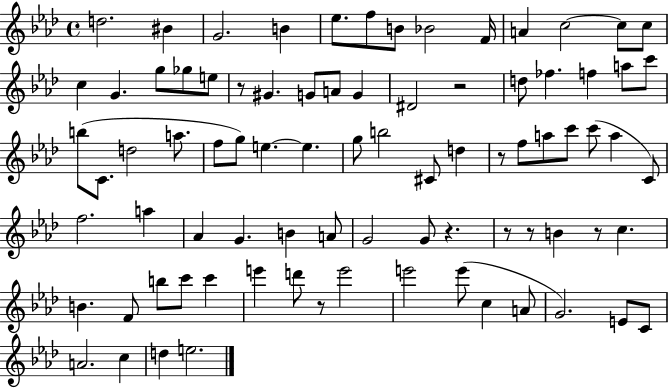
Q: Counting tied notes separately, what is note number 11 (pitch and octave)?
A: C5